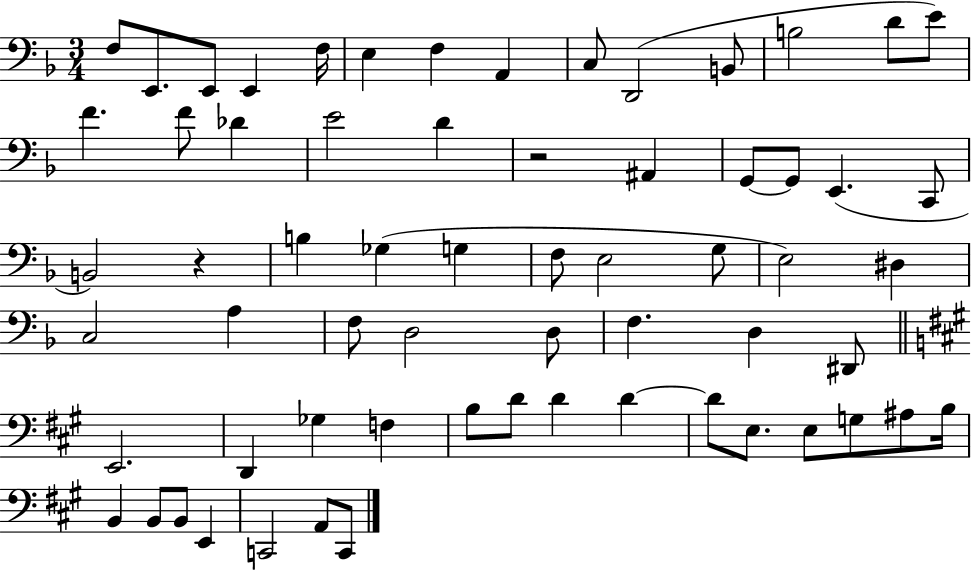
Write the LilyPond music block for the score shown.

{
  \clef bass
  \numericTimeSignature
  \time 3/4
  \key f \major
  f8 e,8. e,8 e,4 f16 | e4 f4 a,4 | c8 d,2( b,8 | b2 d'8 e'8) | \break f'4. f'8 des'4 | e'2 d'4 | r2 ais,4 | g,8~ g,8 e,4.( c,8 | \break b,2) r4 | b4 ges4( g4 | f8 e2 g8 | e2) dis4 | \break c2 a4 | f8 d2 d8 | f4. d4 dis,8 | \bar "||" \break \key a \major e,2. | d,4 ges4 f4 | b8 d'8 d'4 d'4~ | d'8 e8. e8 g8 ais8 b16 | \break b,4 b,8 b,8 e,4 | c,2 a,8 c,8 | \bar "|."
}